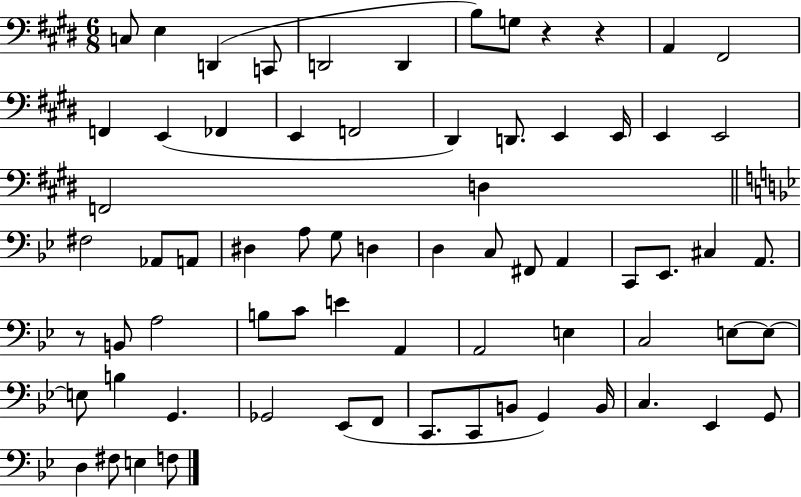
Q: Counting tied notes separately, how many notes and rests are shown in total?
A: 70